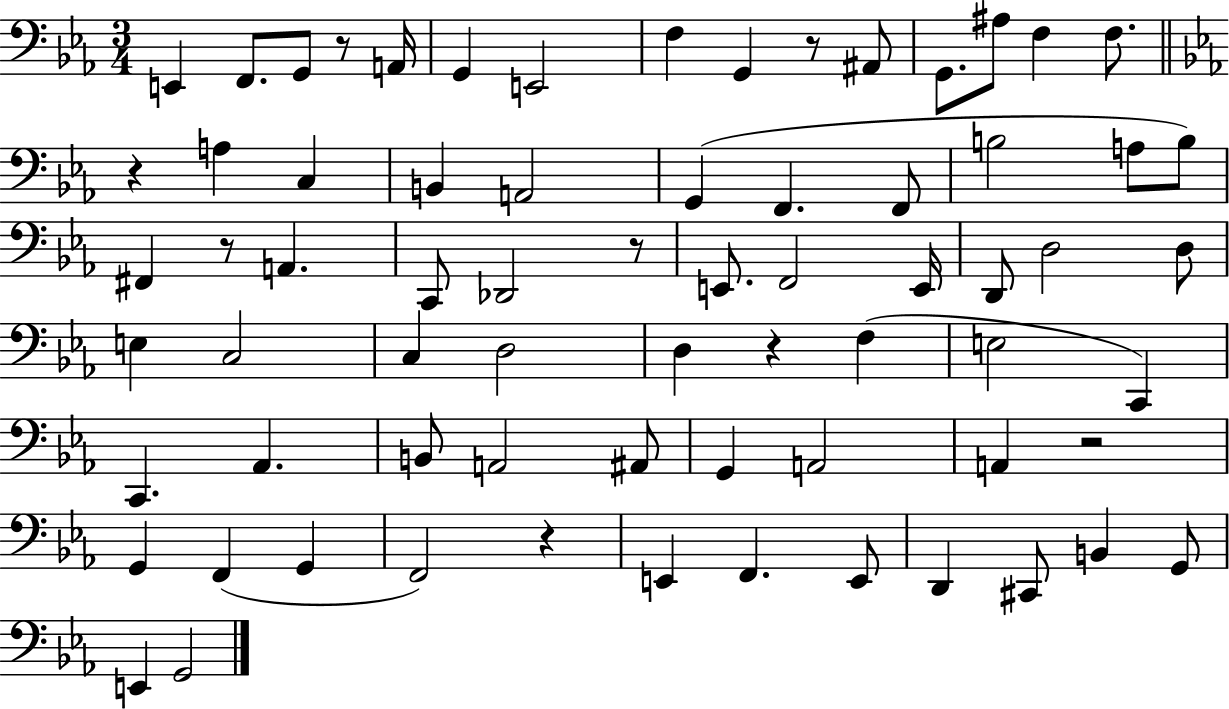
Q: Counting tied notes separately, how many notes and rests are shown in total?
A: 70